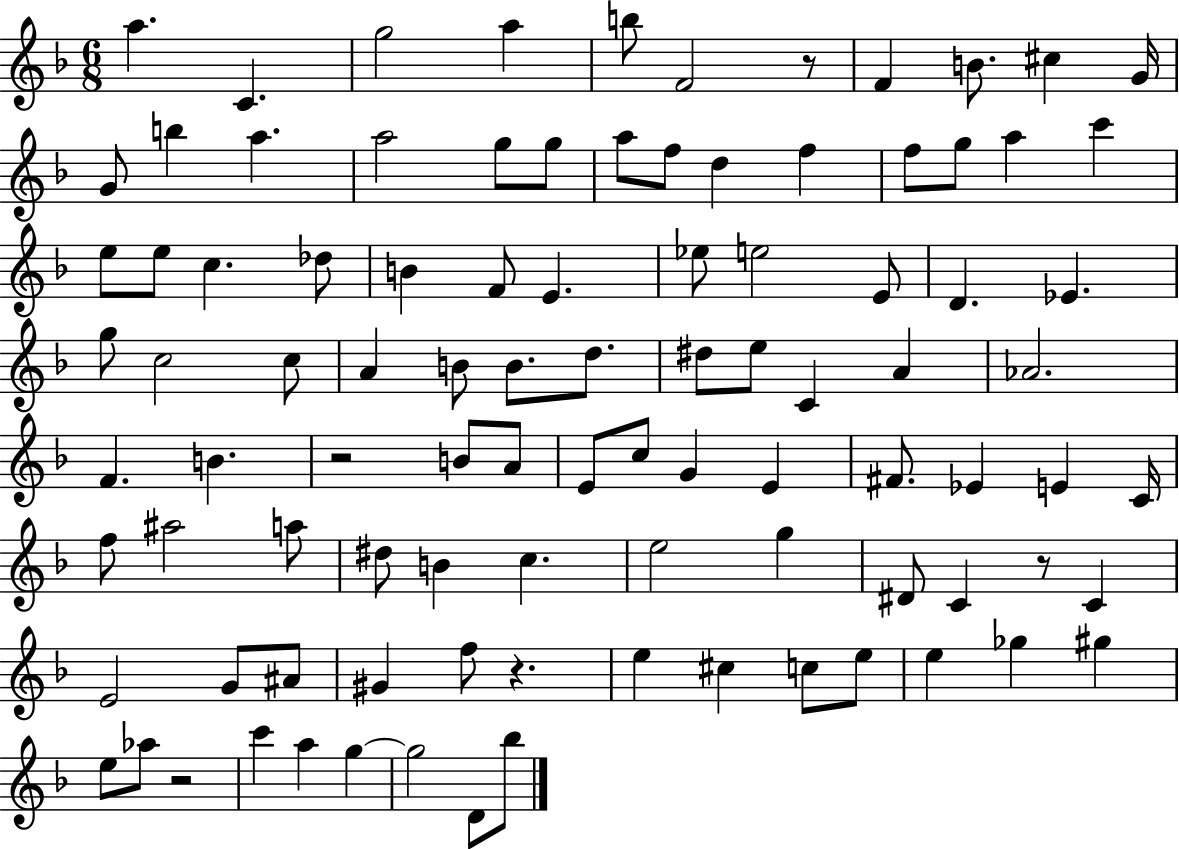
{
  \clef treble
  \numericTimeSignature
  \time 6/8
  \key f \major
  a''4. c'4. | g''2 a''4 | b''8 f'2 r8 | f'4 b'8. cis''4 g'16 | \break g'8 b''4 a''4. | a''2 g''8 g''8 | a''8 f''8 d''4 f''4 | f''8 g''8 a''4 c'''4 | \break e''8 e''8 c''4. des''8 | b'4 f'8 e'4. | ees''8 e''2 e'8 | d'4. ees'4. | \break g''8 c''2 c''8 | a'4 b'8 b'8. d''8. | dis''8 e''8 c'4 a'4 | aes'2. | \break f'4. b'4. | r2 b'8 a'8 | e'8 c''8 g'4 e'4 | fis'8. ees'4 e'4 c'16 | \break f''8 ais''2 a''8 | dis''8 b'4 c''4. | e''2 g''4 | dis'8 c'4 r8 c'4 | \break e'2 g'8 ais'8 | gis'4 f''8 r4. | e''4 cis''4 c''8 e''8 | e''4 ges''4 gis''4 | \break e''8 aes''8 r2 | c'''4 a''4 g''4~ | g''2 d'8 bes''8 | \bar "|."
}